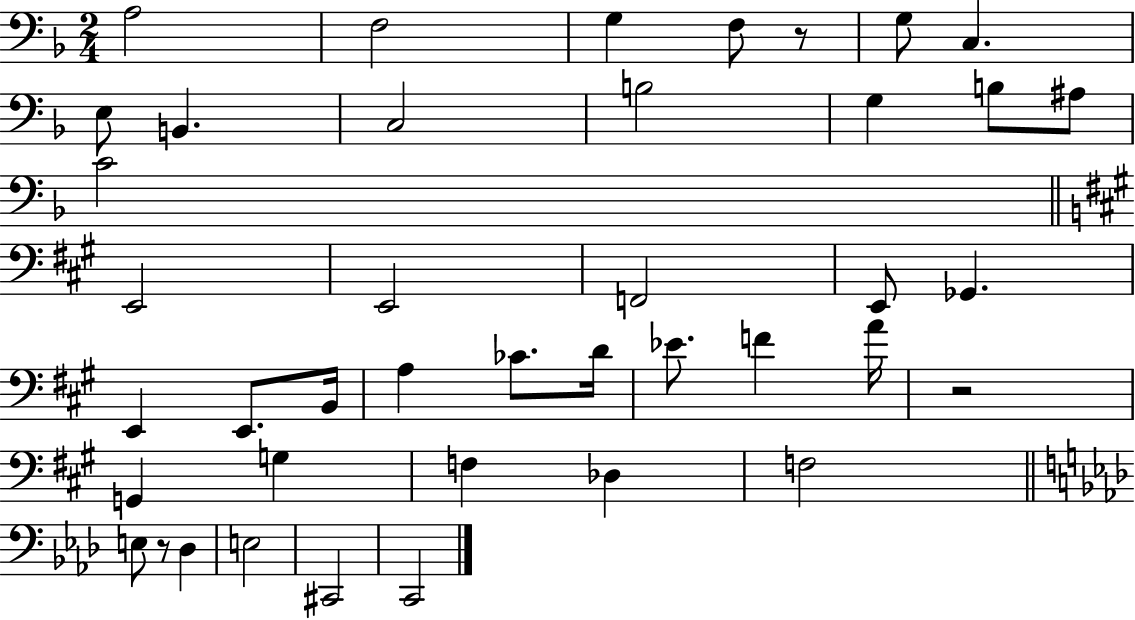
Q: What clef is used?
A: bass